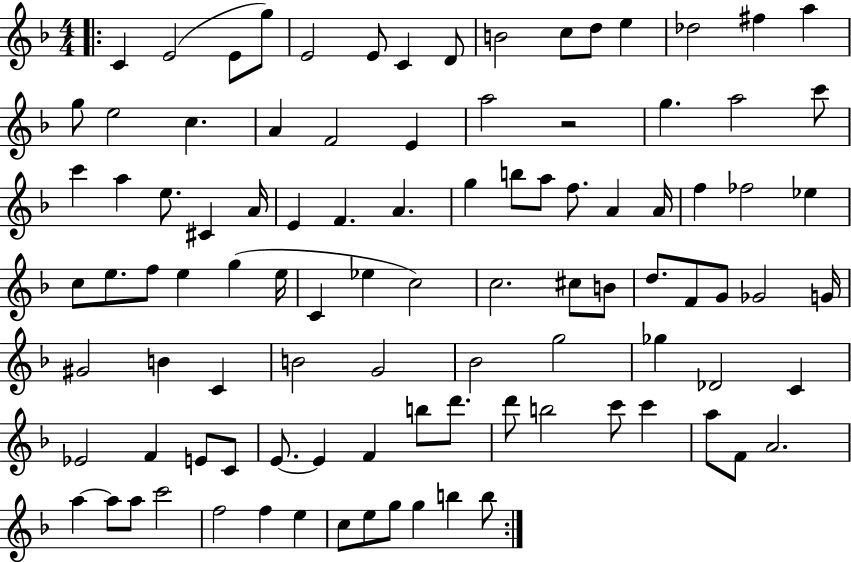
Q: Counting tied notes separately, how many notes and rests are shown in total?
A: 99